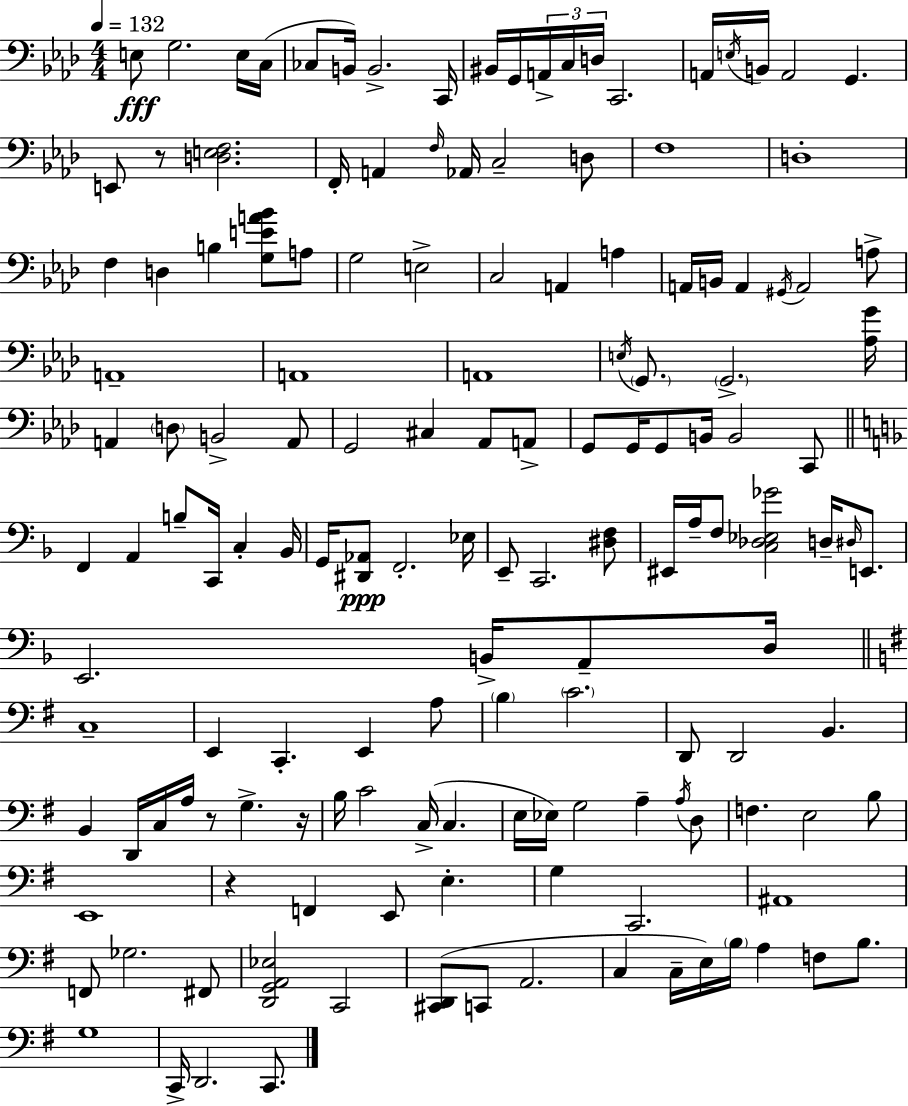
E3/e G3/h. E3/s C3/s Cb3/e B2/s B2/h. C2/s B#2/s G2/s 3(A2/s C3/s D3/s) C2/h. A2/s {E3/s} B2/s A2/h G2/q. E2/e R/e [D3,E3,F3]/h. F2/s A2/q {F3/s} Ab2/s C3/h D3/e F3/w D3/w F3/q D3/q B3/q [G3,E4,A4,Bb4]/e A3/e G3/h E3/h C3/h A2/q A3/q A2/s B2/s A2/q {G#2/s} A2/h A3/e A2/w A2/w A2/w {E3/s} G2/e. G2/h. [Ab3,G4]/s A2/q D3/e B2/h A2/e G2/h C#3/q Ab2/e A2/e G2/e G2/s G2/e B2/s B2/h C2/e F2/q A2/q B3/e C2/s C3/q Bb2/s G2/s [D#2,Ab2]/e F2/h. Eb3/s E2/e C2/h. [D#3,F3]/e E#2/s A3/s F3/e [C3,Db3,Eb3,Gb4]/h D3/s {D#3/s} E2/e. E2/h. B2/s A2/e D3/s C3/w E2/q C2/q. E2/q A3/e B3/q C4/h. D2/e D2/h B2/q. B2/q D2/s C3/s A3/s R/e G3/q. R/s B3/s C4/h C3/s C3/q. E3/s Eb3/s G3/h A3/q {A3/s} D3/e F3/q. E3/h B3/e E2/w R/q F2/q E2/e E3/q. G3/q C2/h. A#2/w F2/e Gb3/h. F#2/e [D2,G2,A2,Eb3]/h C2/h [C#2,D2]/e C2/e A2/h. C3/q C3/s E3/s B3/s A3/q F3/e B3/e. G3/w C2/s D2/h. C2/e.